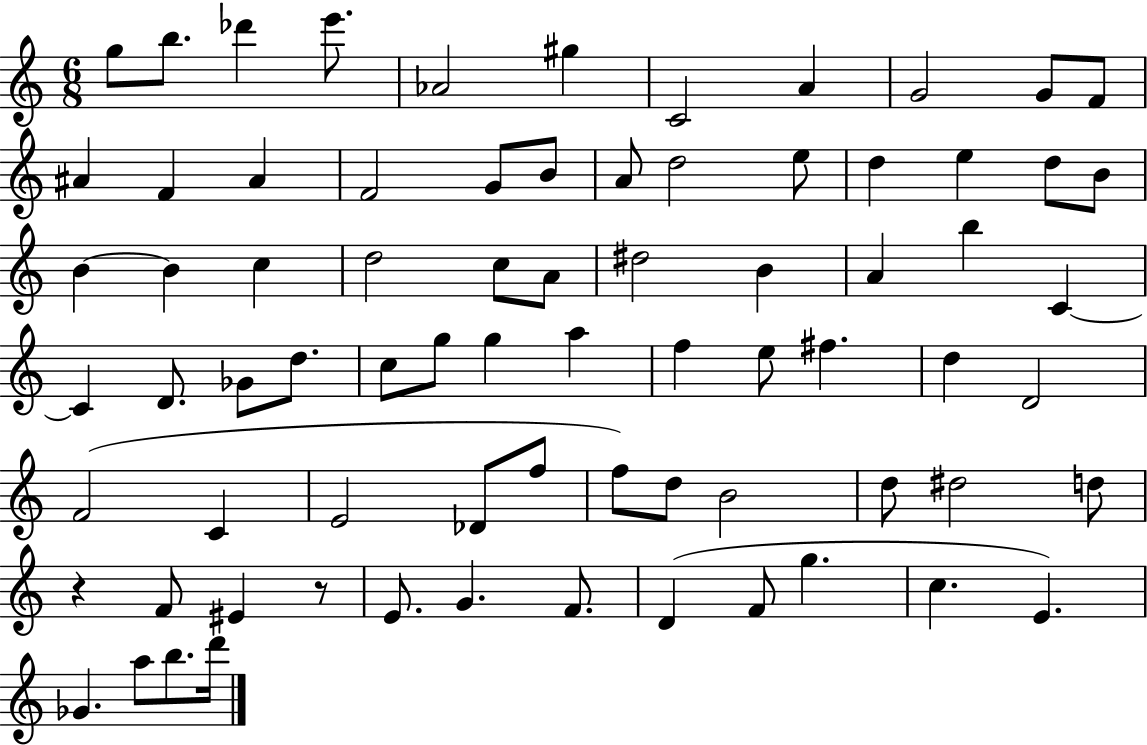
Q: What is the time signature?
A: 6/8